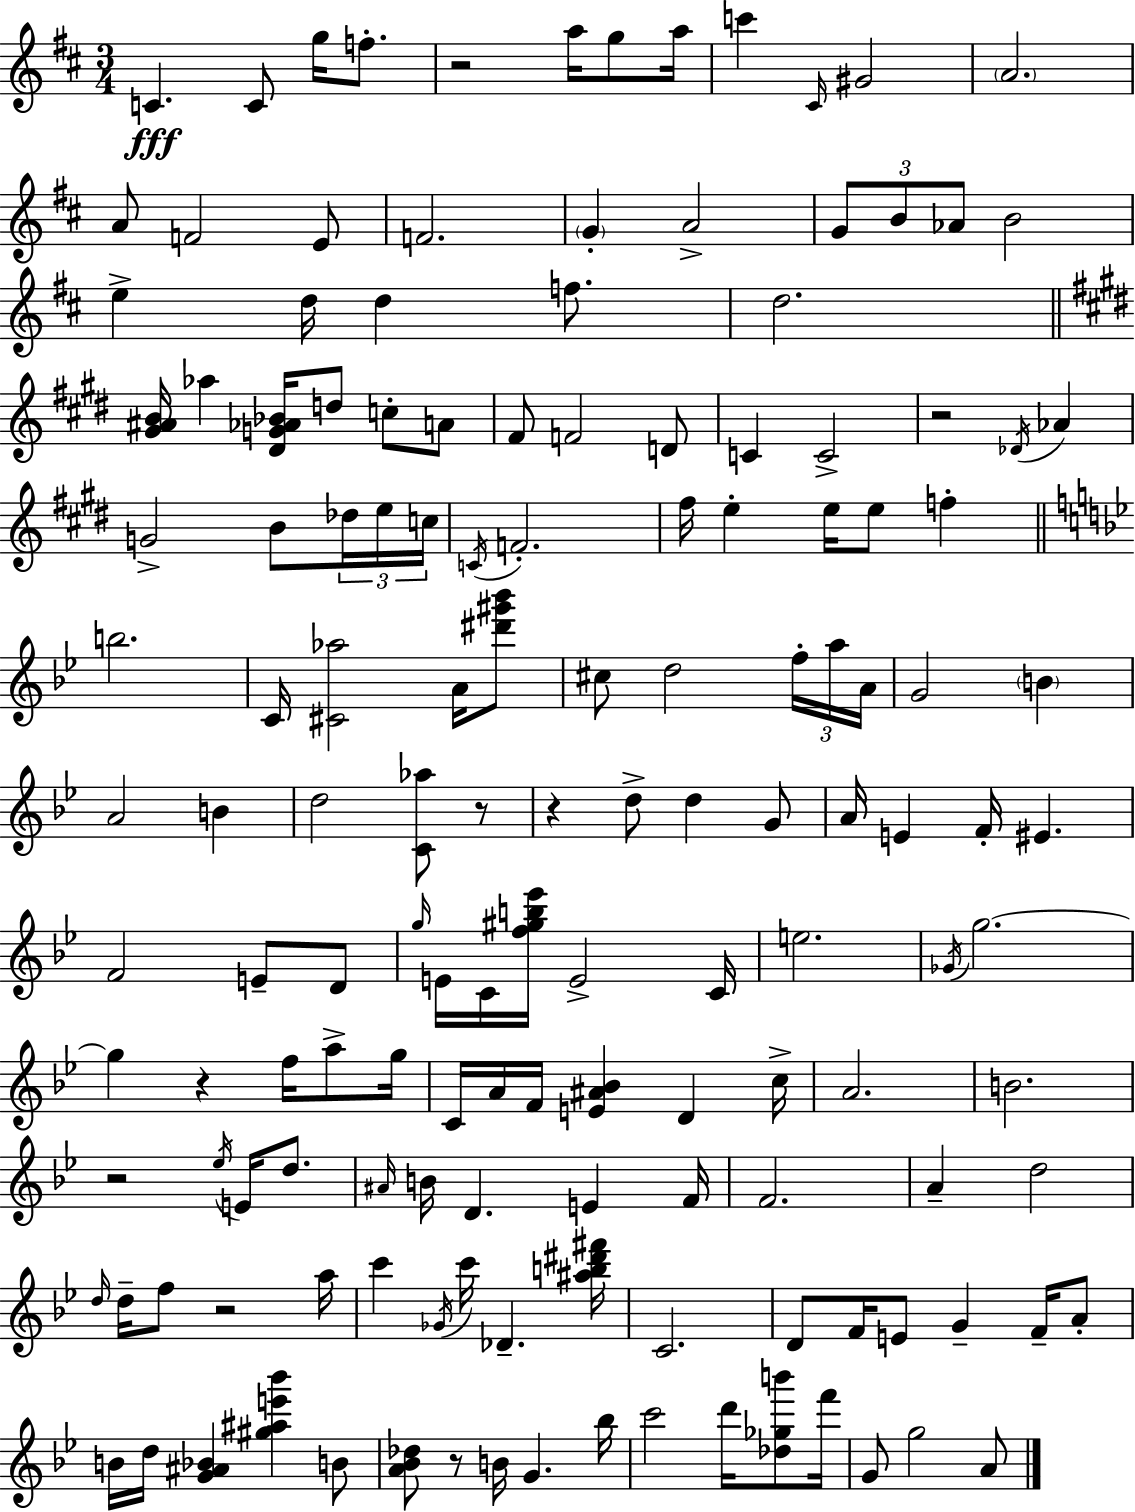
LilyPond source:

{
  \clef treble
  \numericTimeSignature
  \time 3/4
  \key d \major
  c'4.\fff c'8 g''16 f''8.-. | r2 a''16 g''8 a''16 | c'''4 \grace { cis'16 } gis'2 | \parenthesize a'2. | \break a'8 f'2 e'8 | f'2. | \parenthesize g'4-. a'2-> | \tuplet 3/2 { g'8 b'8 aes'8 } b'2 | \break e''4-> d''16 d''4 f''8. | d''2. | \bar "||" \break \key e \major <gis' ais' b'>16 aes''4 <dis' g' aes' bes'>16 d''8 c''8-. a'8 | fis'8 f'2 d'8 | c'4 c'2-> | r2 \acciaccatura { des'16 } aes'4 | \break g'2-> b'8 \tuplet 3/2 { des''16 e''16 c''16 } | \acciaccatura { c'16 } f'2.-. | fis''16 e''4-. e''16 e''8 f''4-. | \bar "||" \break \key bes \major b''2. | c'16 <cis' aes''>2 a'16 <dis''' gis''' bes'''>8 | cis''8 d''2 \tuplet 3/2 { f''16-. a''16 a'16 } | g'2 \parenthesize b'4 | \break a'2 b'4 | d''2 <c' aes''>8 r8 | r4 d''8-> d''4 g'8 | a'16 e'4 f'16-. eis'4. | \break f'2 e'8-- d'8 | \grace { g''16 } e'16 c'16 <f'' gis'' b'' ees'''>16 e'2-> c'16 | e''2. | \acciaccatura { ges'16 } g''2.~ | \break g''4 r4 f''16 a''8-> g''16 | c'16 a'16 f'16 <e' ais' bes'>4 d'4 c''16-> | a'2. | b'2. | \break r2 \acciaccatura { ees''16 } e'16 d''8. | \grace { ais'16 } b'16 d'4. e'4 f'16 | f'2. | a'4-- d''2 | \break \grace { d''16 } d''16-- f''8 r2 a''16 | c'''4 \acciaccatura { ges'16 } c'''16 des'4.-- <ais'' b'' dis''' fis'''>16 | c'2. | d'8 f'16 e'8 g'4-- f'16-- a'8-. | \break b'16 d''16 <g' ais' bes'>4 <gis'' ais'' e''' bes'''>4 b'8 | <a' bes' des''>8 r8 b'16 g'4. bes''16 | c'''2 d'''16 <des'' ges'' b'''>8 f'''16 | g'8 g''2 a'8 | \break \bar "|."
}